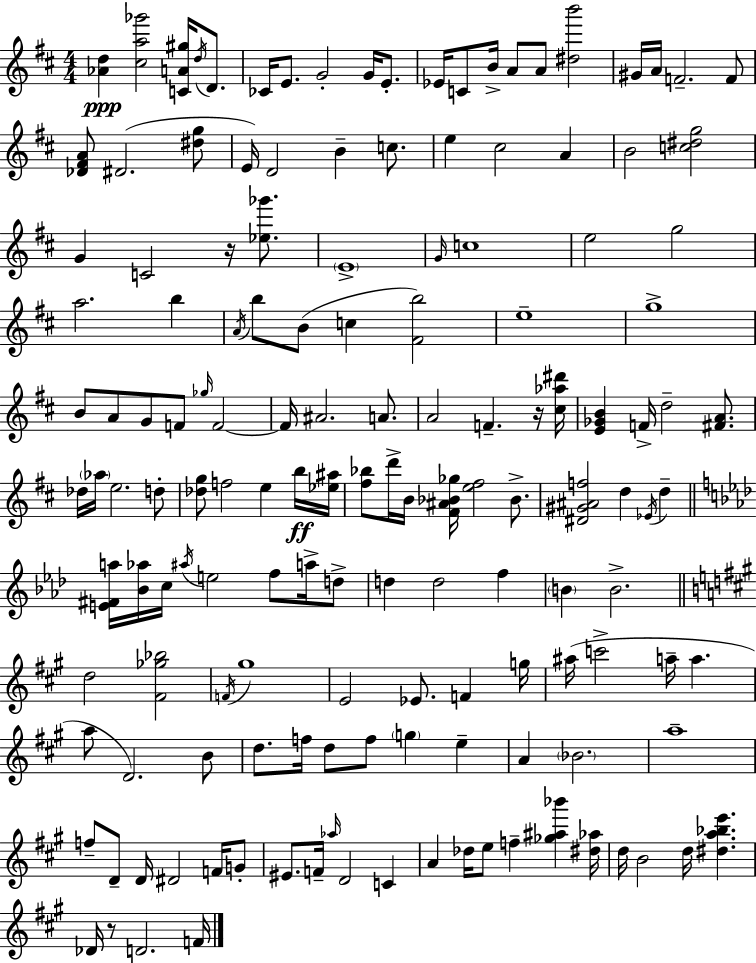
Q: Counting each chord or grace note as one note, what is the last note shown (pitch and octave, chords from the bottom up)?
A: F4